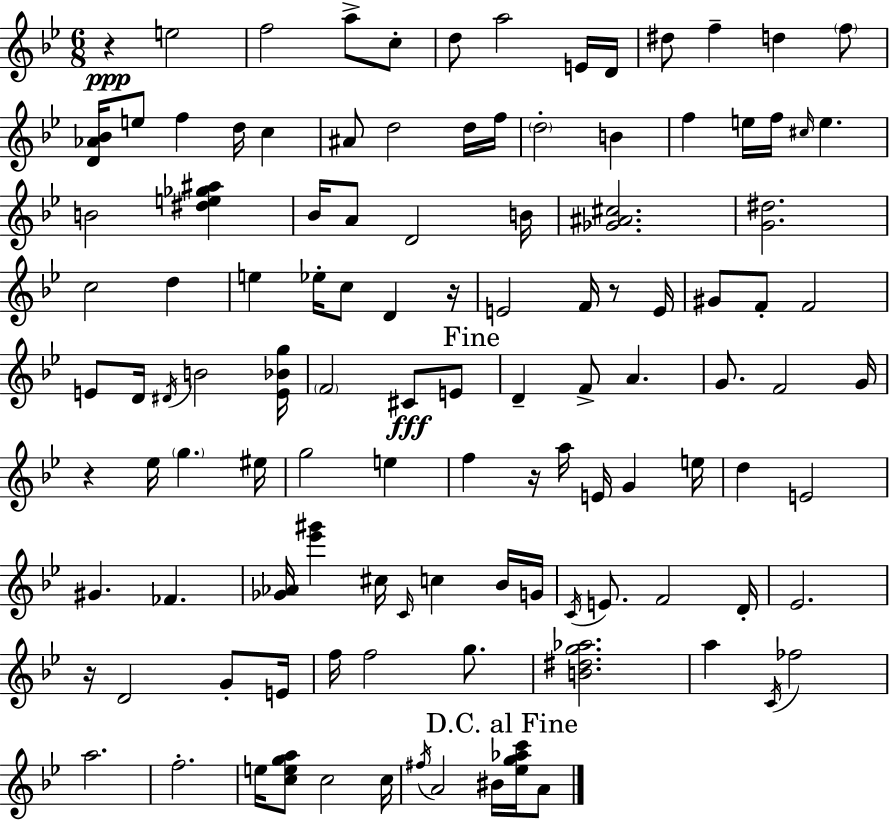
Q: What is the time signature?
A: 6/8